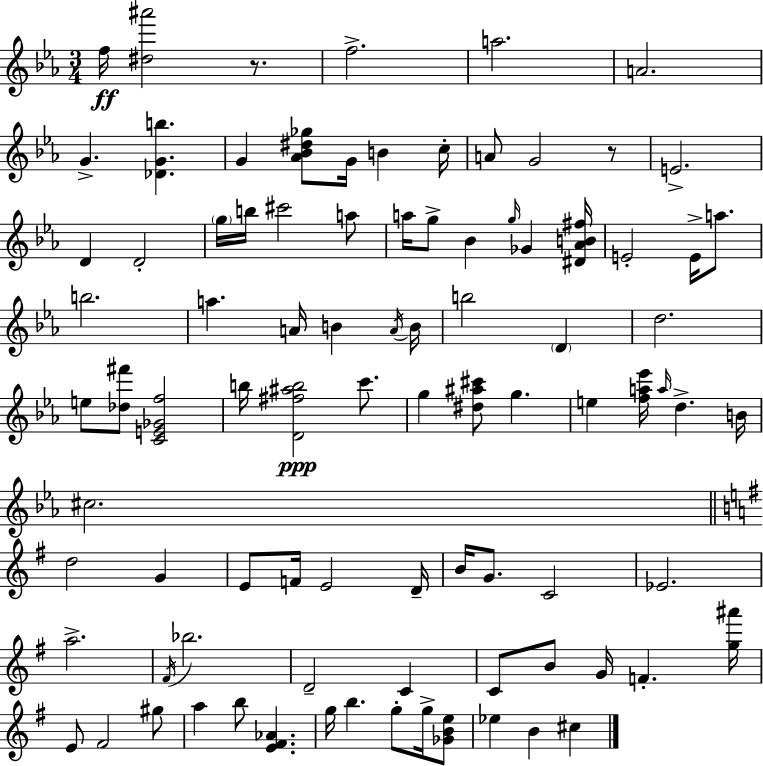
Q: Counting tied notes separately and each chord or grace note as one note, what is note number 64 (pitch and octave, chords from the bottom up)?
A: Eb4